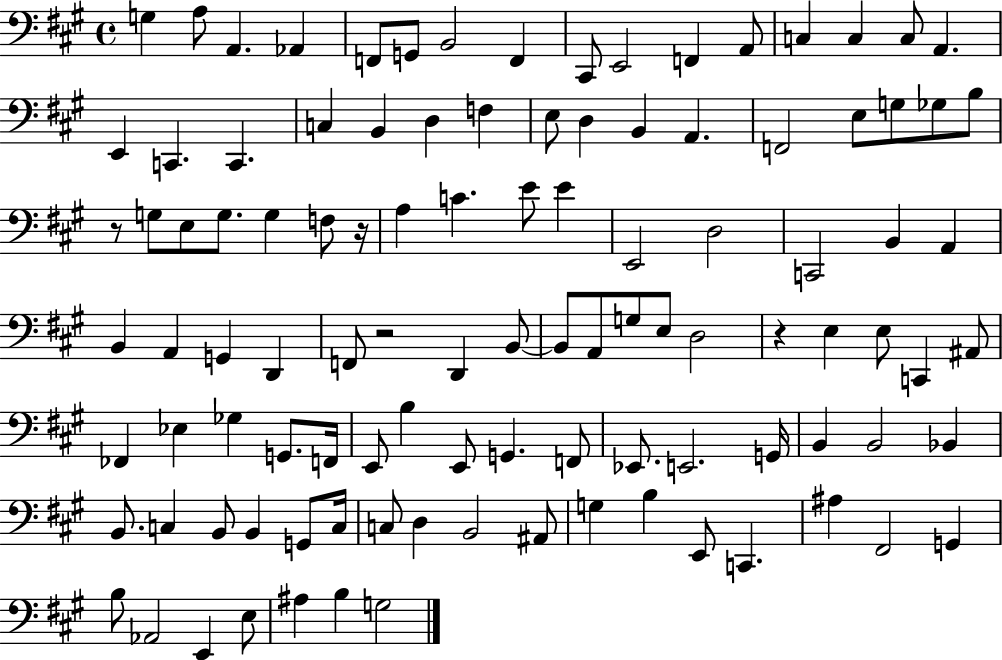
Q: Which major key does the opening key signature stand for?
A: A major